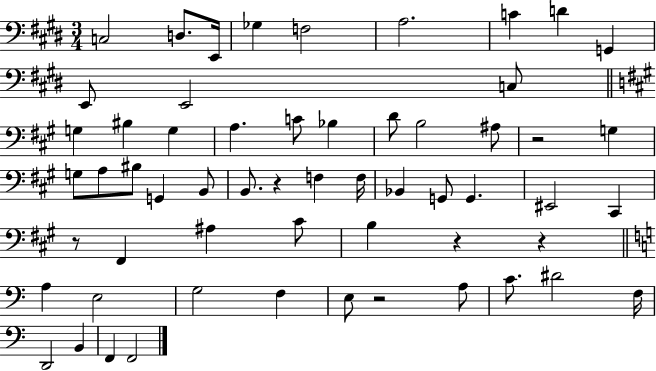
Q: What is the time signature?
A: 3/4